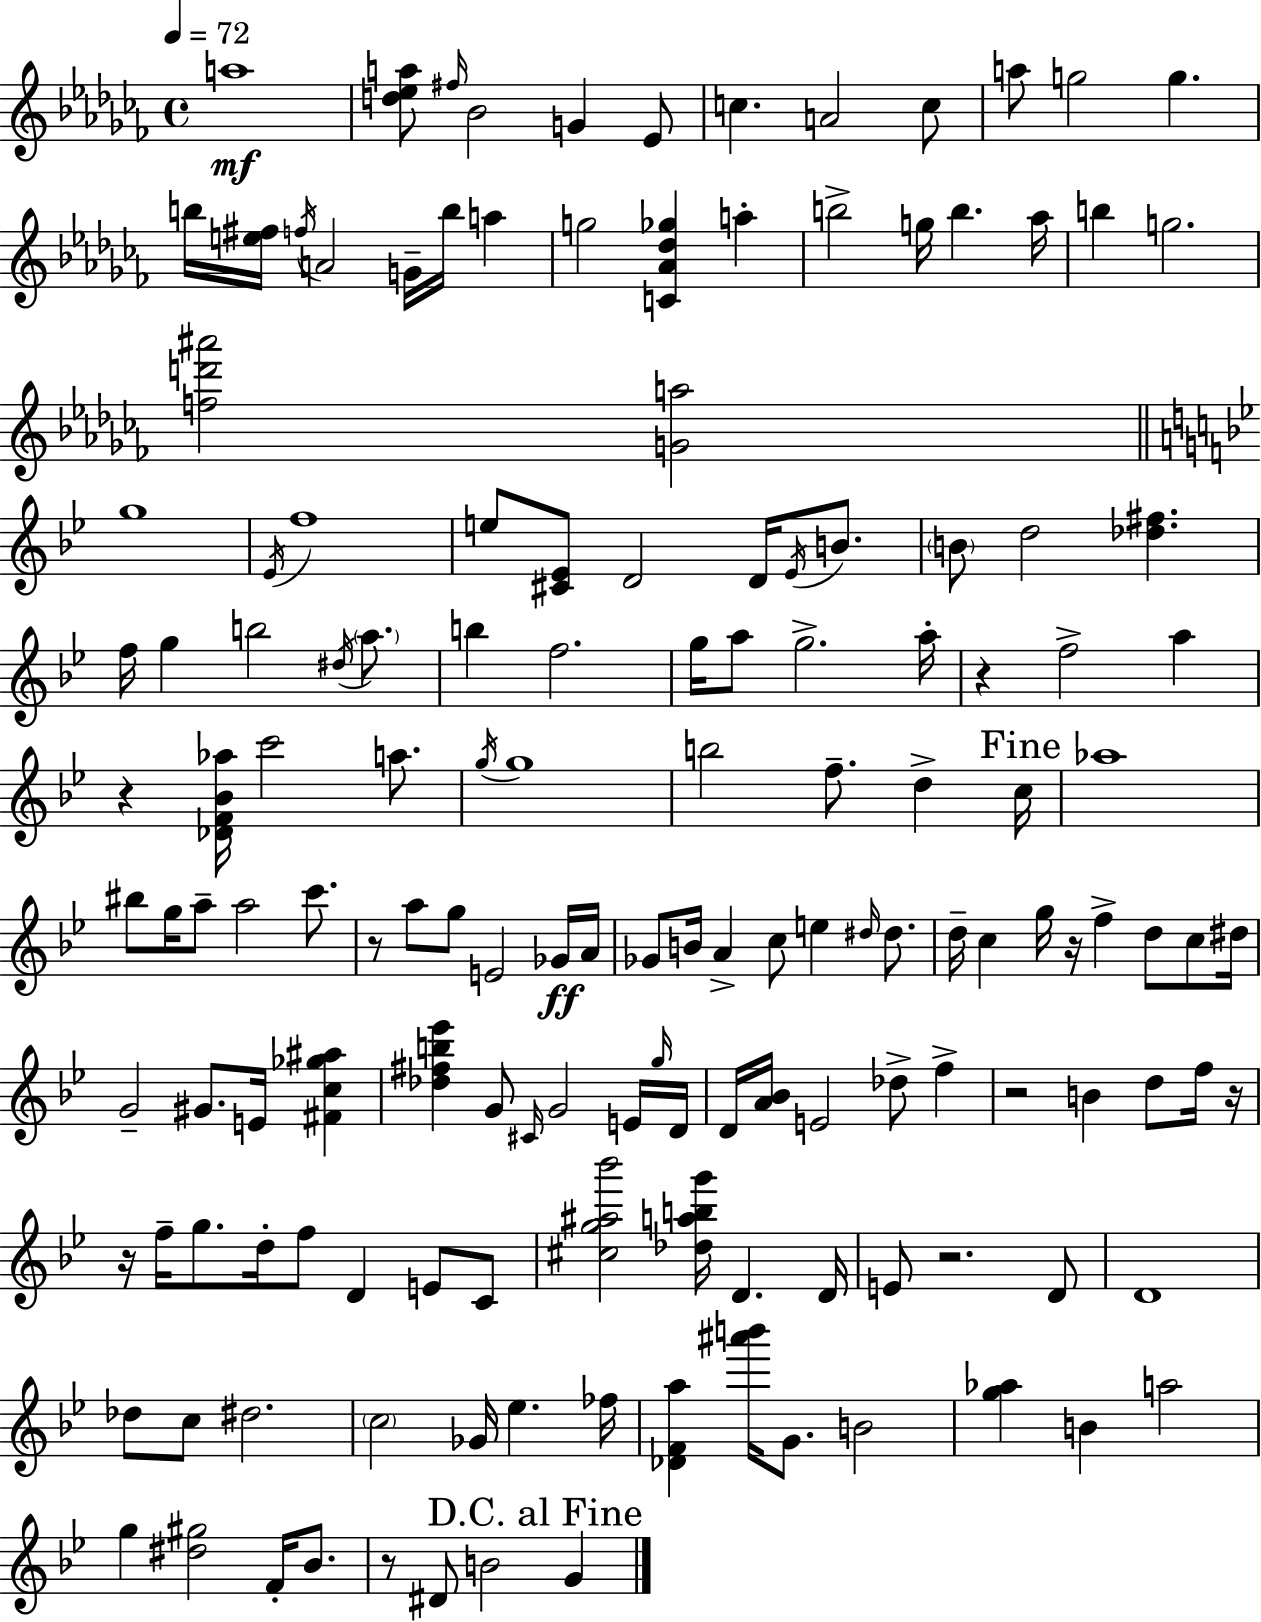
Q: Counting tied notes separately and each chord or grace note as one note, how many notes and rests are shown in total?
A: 152